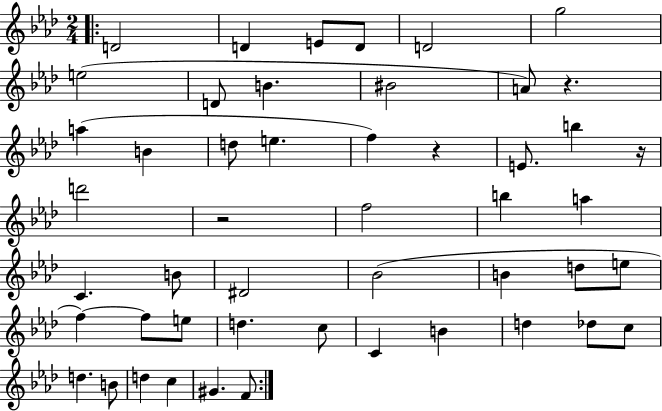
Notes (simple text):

D4/h D4/q E4/e D4/e D4/h G5/h E5/h D4/e B4/q. B#4/h A4/e R/q. A5/q B4/q D5/e E5/q. F5/q R/q E4/e. B5/q R/s D6/h R/h F5/h B5/q A5/q C4/q. B4/e D#4/h Bb4/h B4/q D5/e E5/e F5/q F5/e E5/e D5/q. C5/e C4/q B4/q D5/q Db5/e C5/e D5/q. B4/e D5/q C5/q G#4/q. F4/e